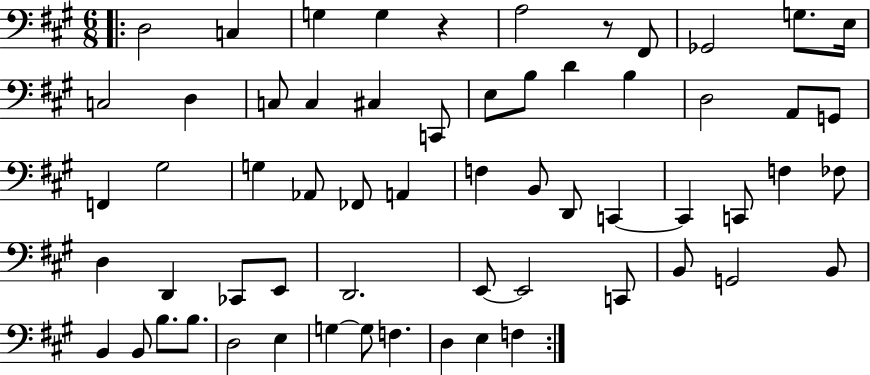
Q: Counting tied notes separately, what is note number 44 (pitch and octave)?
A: C2